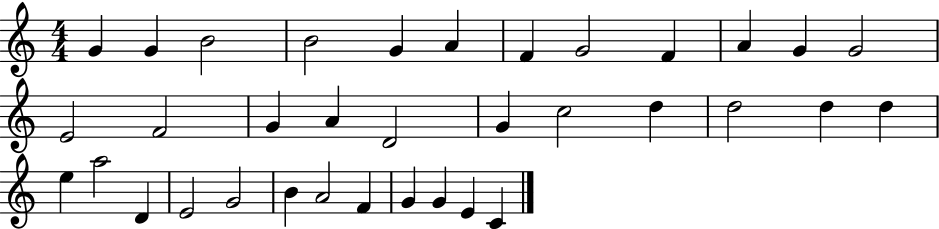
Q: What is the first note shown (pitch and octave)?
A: G4